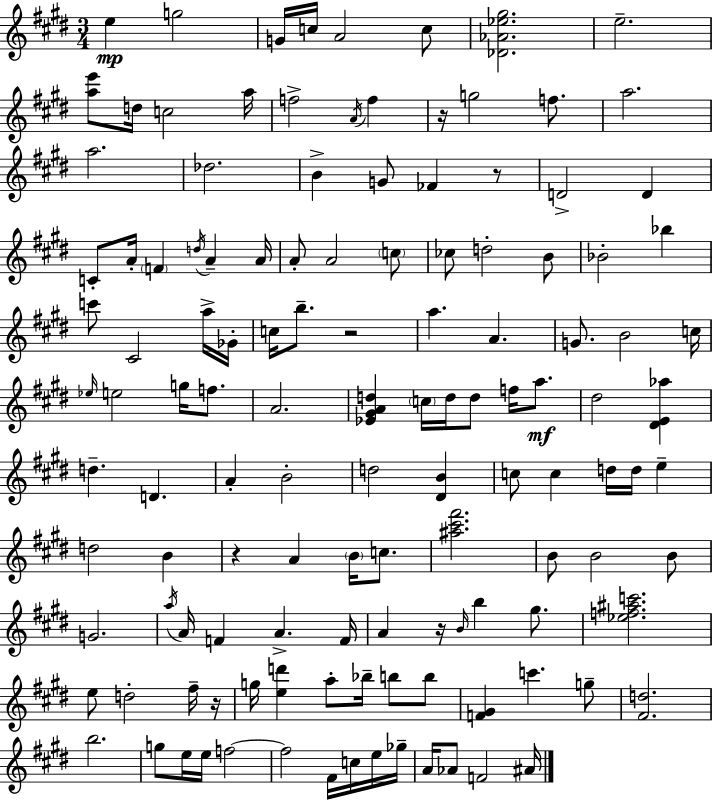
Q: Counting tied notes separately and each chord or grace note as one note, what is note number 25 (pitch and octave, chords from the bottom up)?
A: D4